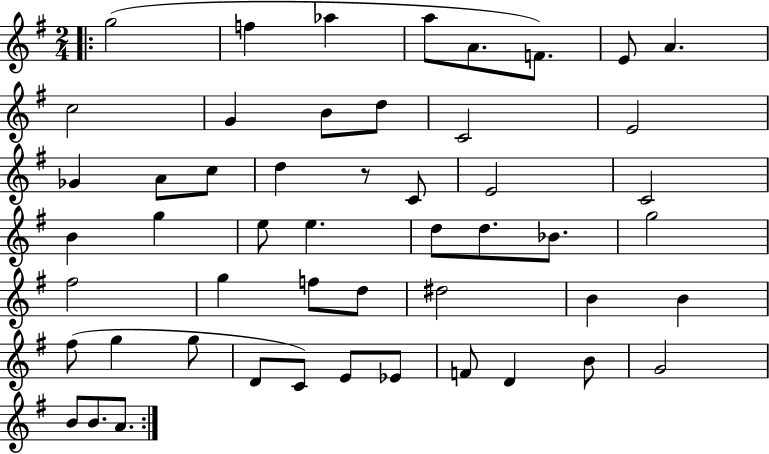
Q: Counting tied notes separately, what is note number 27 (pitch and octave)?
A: D5